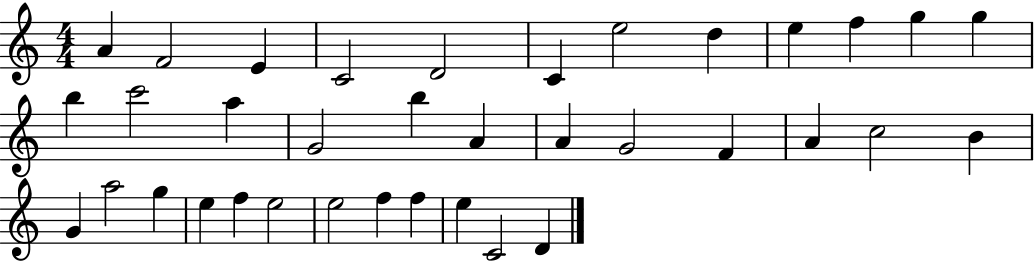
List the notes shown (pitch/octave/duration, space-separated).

A4/q F4/h E4/q C4/h D4/h C4/q E5/h D5/q E5/q F5/q G5/q G5/q B5/q C6/h A5/q G4/h B5/q A4/q A4/q G4/h F4/q A4/q C5/h B4/q G4/q A5/h G5/q E5/q F5/q E5/h E5/h F5/q F5/q E5/q C4/h D4/q